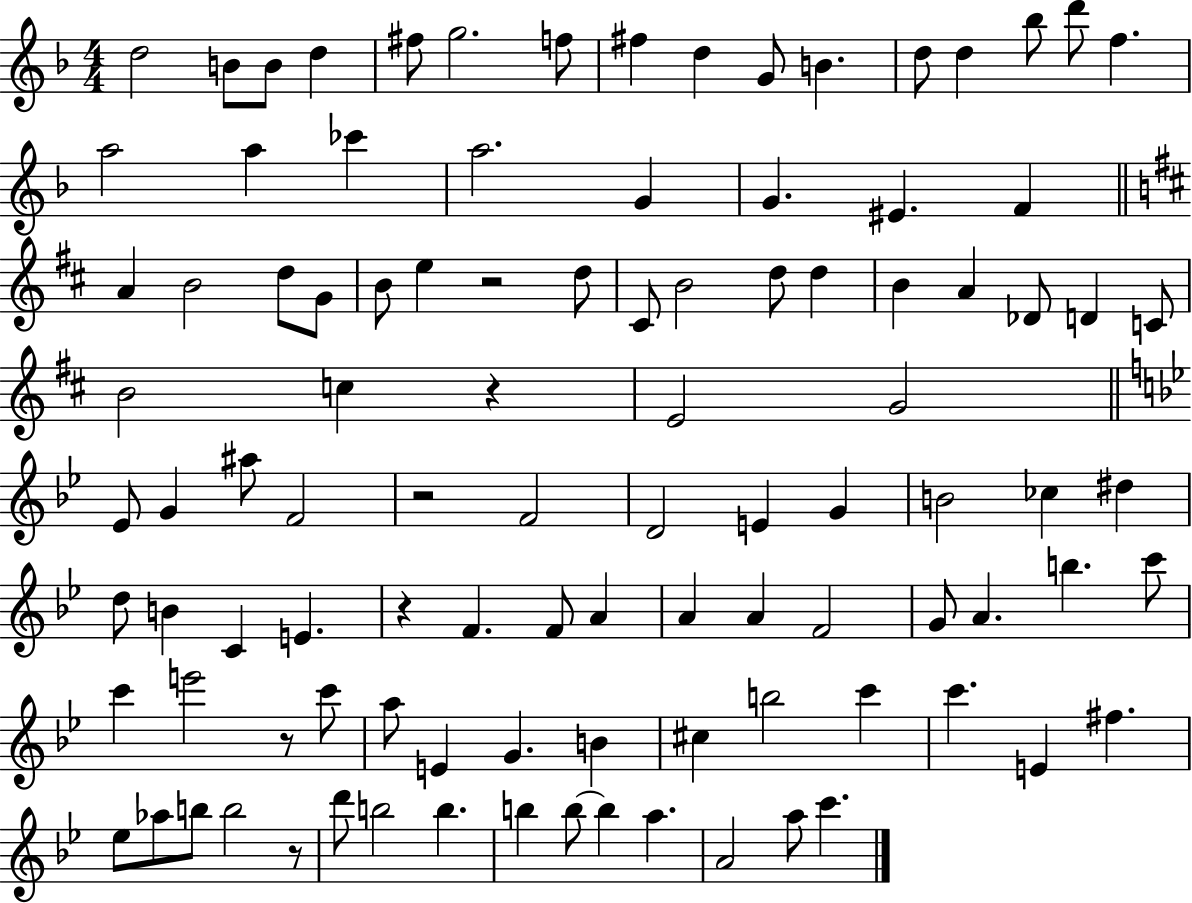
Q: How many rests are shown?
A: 6